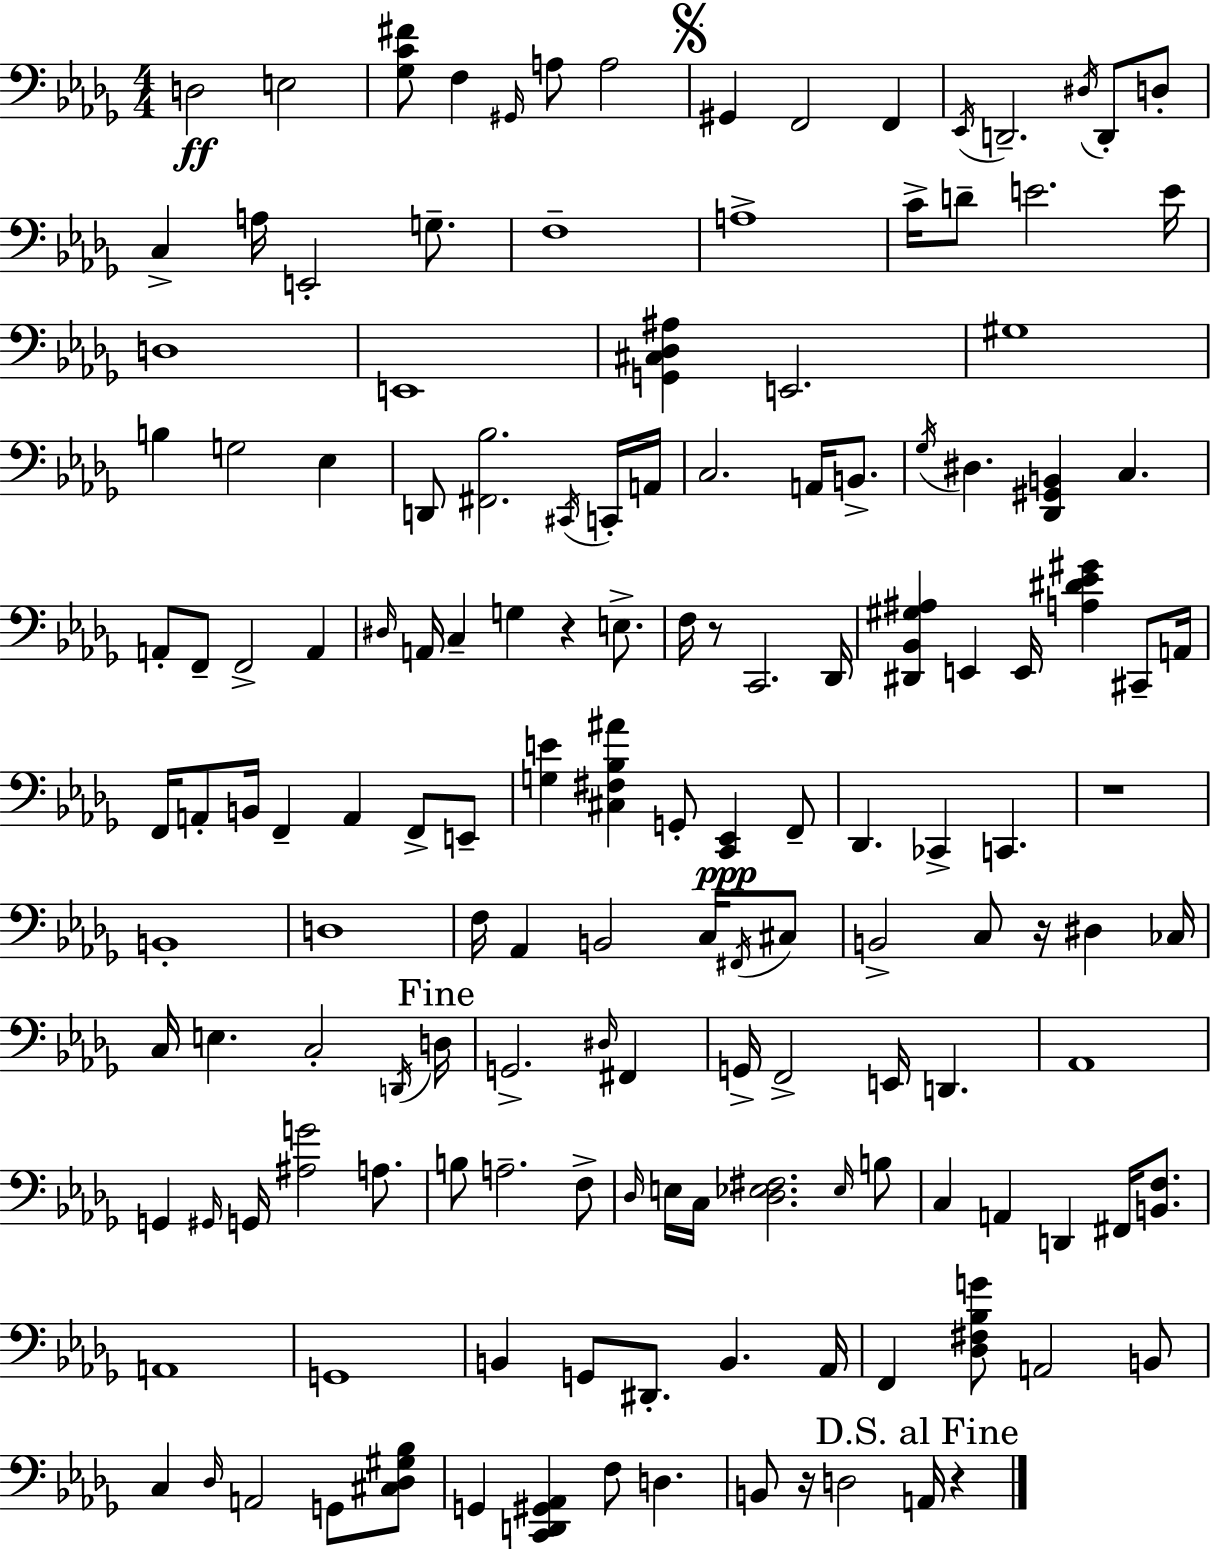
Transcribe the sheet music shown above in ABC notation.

X:1
T:
M:4/4
L:1/8
K:Bbm clef=bass
!ff!=D,4 =E,4 | [G,C^F] =F,2 {^G,,/2} =A, =A,4 !segno!| ^G,,2 F,,4 F,,2 | {/E,,/2} !tenuto!=D,,6 {/^D,/2} .=D,, .=D, |
!accent!C,2 =A,/2 .=E,,4 !tenuto!=G,3/2 | !tenuto!F,8 | !accent!=A,8 | !accent!C/2 !tenuto!=D =E6 =E/2 |
=D,8 | =E,,8 | [=G,,^C,D,^A,]2 =E,,6 | ^G,8 |
=B,2 =G,4 E,2 | =D,, [^F,,B,]6 {/^C,,/2} .=C,,/2 =A,,/2 | C,6 =A,,/2 !accent!=B,,3/2 | {/G,/2} ^D,3 [_D,,^G,,=B,,]2 C,3 |
.=A,, !tenuto!F,, !accent!F,,4 =A,,2 | {^D,/2} =A,,/2 !tenuto!C,2 =G,2 z2 !accent!=E,3/2 | F,/2 z C,,6 D,,/2 | [^D,,B,,^G,^A,]2 =E,,2 =E,,/2 [=A,^D_E^G]2 !tenuto!^C,, =A,,/2 |
F,,/2 .=A,, =B,,/2 !tenuto!F,,2 =A,,2 !accent!F,, !tenuto!=E,, | [=G,=E]2 [^C,^F,B,^A]2 .=G,, !ppp![=C,,_E,,]2 !tenuto!=F,, | D,,3 !accent!_C,,2 =C,,3 | z8 |
.=B,,8 | =D,8 | F,/2 A,,2 =B,,4 C,/2 {/^F,,/2} ^C, | !accent!=B,,4 C, z/2 ^D,2 _C,/2 |
C,/2 =E,3 .C,4 {/=D,,/2} =D,/2 "^Fine"| !accent!=G,,6 {^D,/2} ^F,,2 | !accent!=G,,/2 !accent!F,,4 =E,,/2 =D,,3 | A,,8 |
=G,,2 {^G,,/2} =G,,/2 [^A,=G]4 =A,3/2 | =B, !tenuto!=A,6 !accent!F, | {D,/2} =E,/2 C,/2 [D,_E,^F,]6 {_E,/2} =B, | C,2 =A,,2 =D,,2 ^F,,/2 [=B,,=F,]3/2 |
=A,,8 | =G,,8 | =B,,2 =G,, .^D,,3/2 =B,,3 A,,/2 | F,,2 [D,^F,B,=G] =A,,4 =B,, |
C,2 {D,/2} =A,,4 =G,, [^C,D,^G,B,] | =G,,2 [C,,=D,,^G,,A,,]2 F, =D,3 | =B,, z/2 =D,4 =A,,/2 z2 "^D.S. al Fine"|]